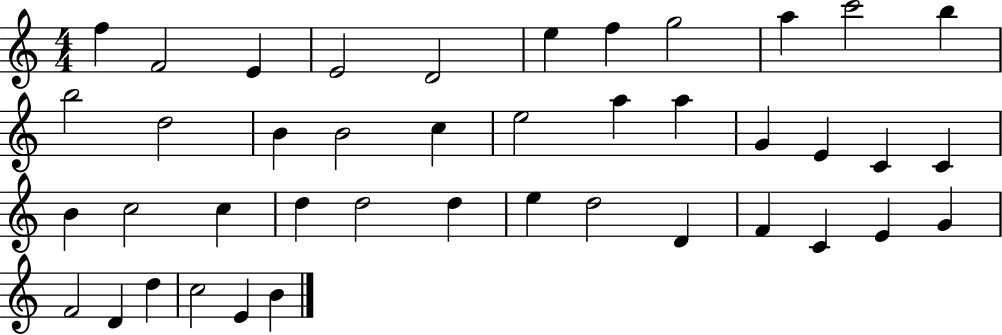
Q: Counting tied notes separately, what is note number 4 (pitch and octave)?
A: E4